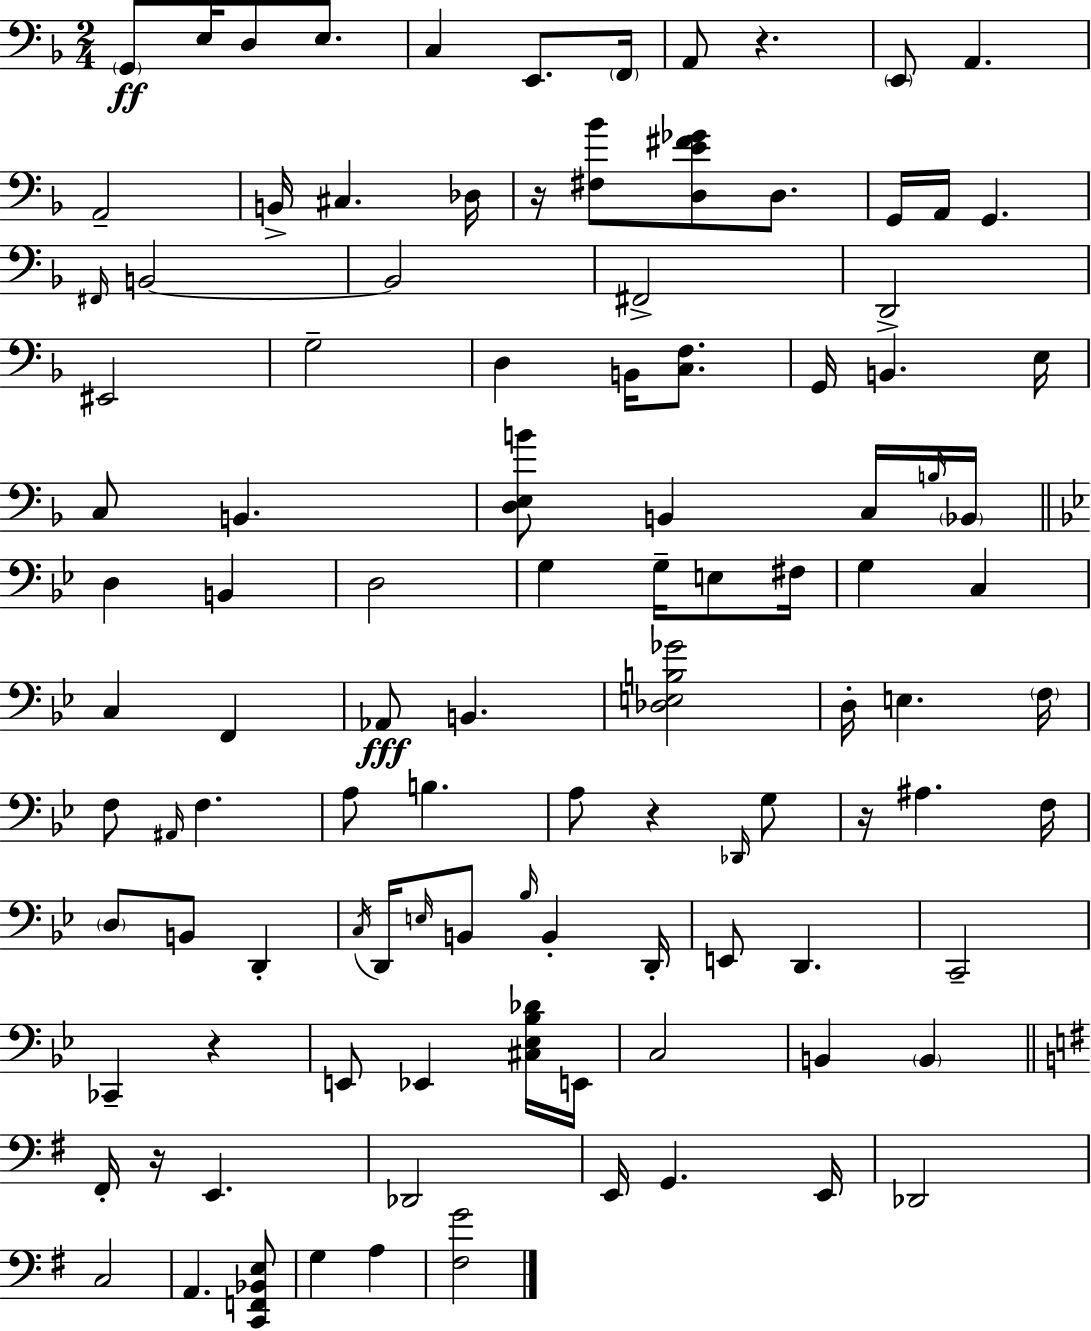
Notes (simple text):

G2/e E3/s D3/e E3/e. C3/q E2/e. F2/s A2/e R/q. E2/e A2/q. A2/h B2/s C#3/q. Db3/s R/s [F#3,Bb4]/e [D3,E4,F#4,Gb4]/e D3/e. G2/s A2/s G2/q. {F#2/s} B2/h B2/h F#2/h D2/h E#2/h G3/h D3/q B2/s [C3,F3]/e. G2/s B2/q. E3/s C3/e B2/q. [D3,E3,B4]/e B2/q C3/s {B3/s} Bb2/s D3/q B2/q D3/h G3/q G3/s E3/e F#3/s G3/q C3/q C3/q F2/q Ab2/e B2/q. [Db3,E3,B3,Gb4]/h D3/s E3/q. F3/s F3/e {A#2/s} F3/q. A3/e B3/q. A3/e R/q {Db2/s} G3/e R/s A#3/q. F3/s D3/e B2/e D2/q {C3/s} D2/s {E3/s} B2/e {Bb3/s} B2/q D2/s E2/e D2/q. C2/h Cb2/q R/q E2/e Eb2/q [C#3,Eb3,Bb3,Db4]/s E2/s C3/h B2/q B2/q F#2/s R/s E2/q. Db2/h E2/s G2/q. E2/s Db2/h C3/h A2/q. [C2,F2,Bb2,E3]/e G3/q A3/q [F#3,G4]/h